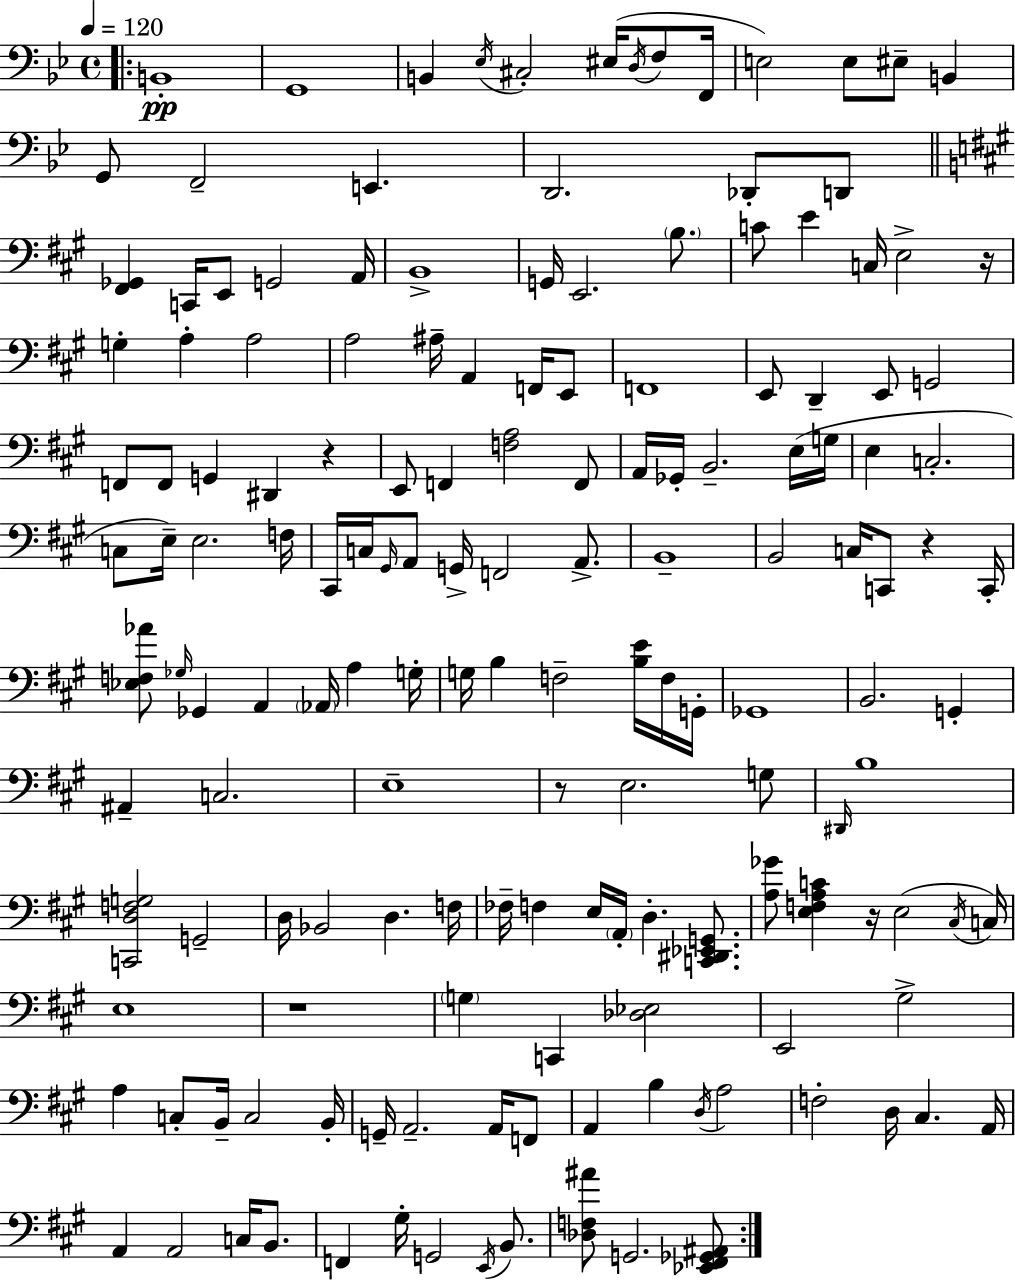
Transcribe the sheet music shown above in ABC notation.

X:1
T:
M:C
L:1/8
Q:1/4=120
K:Bb clef=bass
|: !pp!.=B,,8 | G,,8 | =B,,2 {/E,/2} .^C,4 (^E,/2 {/D,/2} F, F,,/2 | =E,4) =E, !tenuto!^E, =B,,2 |
G,, !tenuto!F,,4 =E,,3 | D,,6 ._D,, =D,, ||
K:A clef=bass
[F,,_G,,]2 =C,,/2 E,, =G,,4 A,,/2 | !accent!B,,8 | =G,,/2 E,,6 B,3/2 | =C E2 =C,/2 !accent!E,4 z/2 |
.=G,2 .A,2 A,4 | A,4 !tenuto!^A,/2 =A,,2 =F,,/2 E,, | =F,,8 | E,, !tenuto!D,,2 E,, =G,,4 |
=F,, =F,, =G,,2 ^D,,2 z2 | E,, =F,,2 [=F,A,]4 =F,, | A,,/2 ._G,,/2 !tenuto!B,,6 (E,/2 =G,/2 | E,2 .=C,6 |
=C, !tenuto!E,/2) E,6 =F,/2 | C,,/2 =C,/2 {G,,/2} A,, !accent!=G,,/2 =F,,4 !accent!A,,3/2 | !tenuto!B,,8 | B,,4 =C,/2 =C,, z2 .=C,,/2 |
[_E,=F,_A] {_G,/2} _G,,2 =A,,2 _A,,/2 =A,2 .=G,/2 | =G,/2 B,2 !tenuto!=F,4 [B,E]/2 =F,/2 .=G,,/2 | _G,,8 | B,,6 .=G,,2 |
!tenuto!^A,,2 =C,6 | !tenuto!E,8 | z E,6 =G, | {^D,,/2} B,8 |
[=C,,D,=F,=G,]4 !tenuto!=G,,4 | D,/2 _B,,4 D,3 =F,/2 | !tenuto!_F,/2 =F,2 E,/2 .A,,/2 .D,3 [=C,,^D,,_E,,=G,,]3/2 | [A,_G] [E,=F,A,=C]2 z/2 (E,4 {/^C,/2} =C,/2) |
E,8 | z8 | =G,2 =C,,2 [_D,_E,]4 | E,,4 !accent!G,4 |
A,2 .=C, !tenuto!B,,/2 =C,4 .B,,/2 | !tenuto!=G,,/2 !tenuto!A,,6 A,,/2 =F,, | A,,2 B,2 {/D,/2} A,4 | .=F,4 D,/2 C,3 A,,/2 |
A,,2 A,,4 =C,/2 B,,3/2 | =F,,2 .G,/2 =G,,4 {/E,,/2} B,,3/2 | [_D,=F,^A] =G,,6 [_E,,^F,,_G,,^A,,] :|